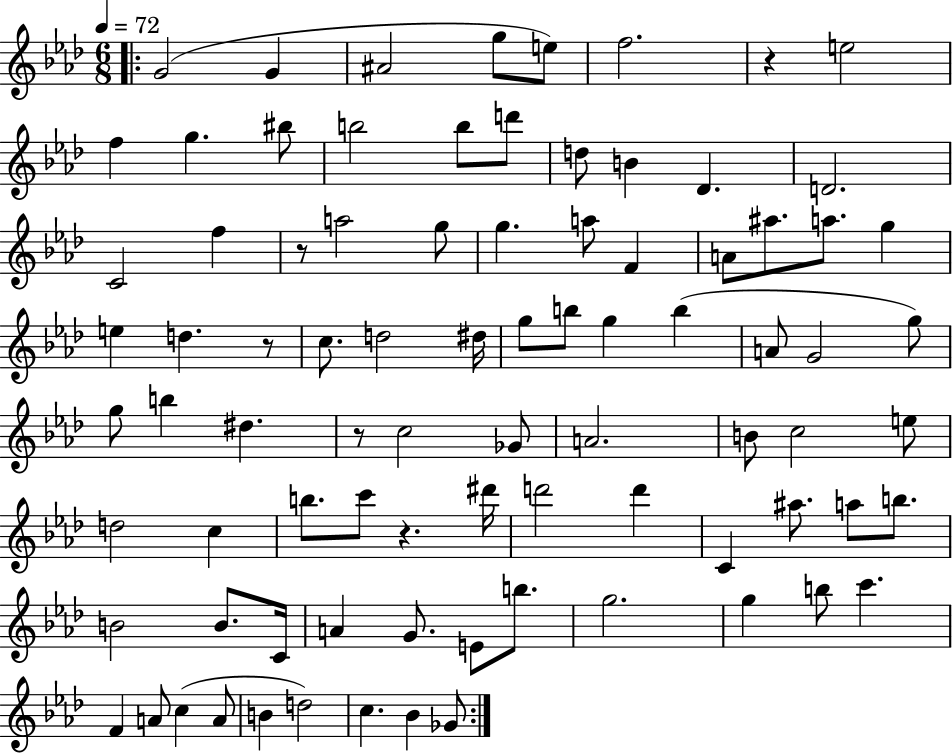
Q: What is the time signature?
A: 6/8